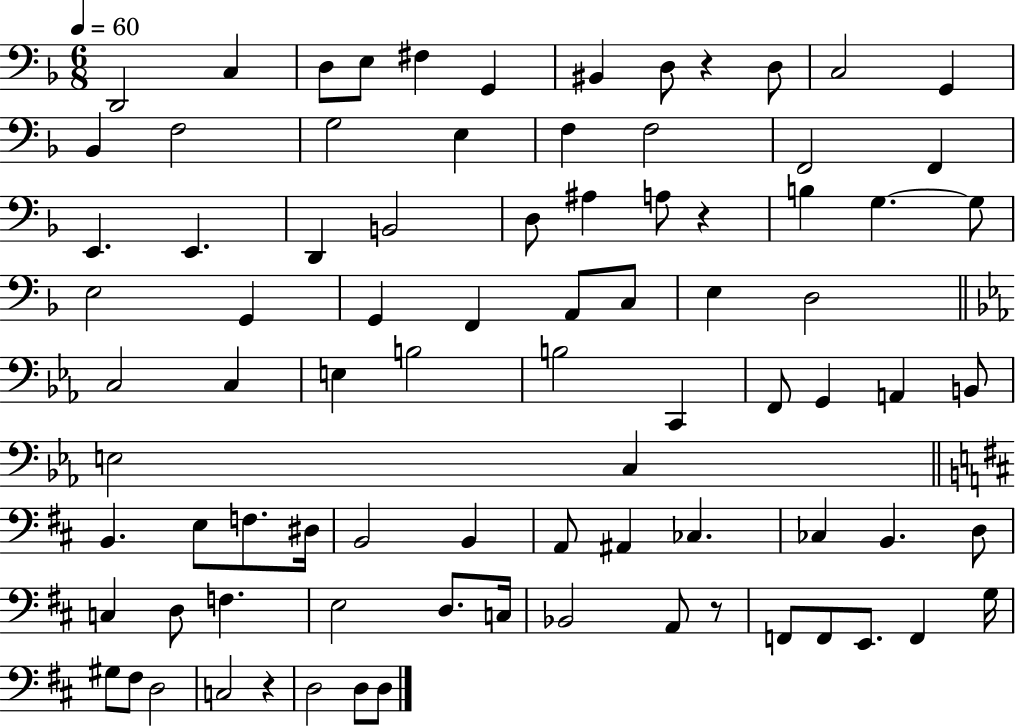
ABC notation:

X:1
T:
M:6/8
L:1/8
Q:1/4=60
K:F clef=bass
D,,4 C,2 | D, E, ^F,2 G,,2 | ^B,,2 D, z2 D, | C,4 G,,2 |
B,,2 F,4 | G,4 E,2 | F,2 F,4 | F,,4 F,,2 |
E,,3 E,,3 | D,,2 =B,,4 | D, ^A,2 =A, z2 | =B,2 G,3- G, |
E,4 G,,2 | G,,2 F,,2 A,, C, | E,2 D,4 ||
K:Cm clef=bass
C,4 C,2 | =E,2 =B,4 | =B,4 C,,2 | F,, G,,2 =A,,2 =B,, |
=E,4 C,2 ||
K:D clef=bass
B,,3 E, =F,3/2 ^D,/2 | B,,4 B,,2 | A,, ^A,,2 _C,3 | _C,2 B,,3 D, |
=C,2 D, =F,3 | E,4 D,3/2 =C,/2 | _B,,4 A,, z | =F,, =F,, E,,3/2 =F,,2 G,/2 |
^G, F, D,4 | =C,4 z2 | D,4 D, D, |]